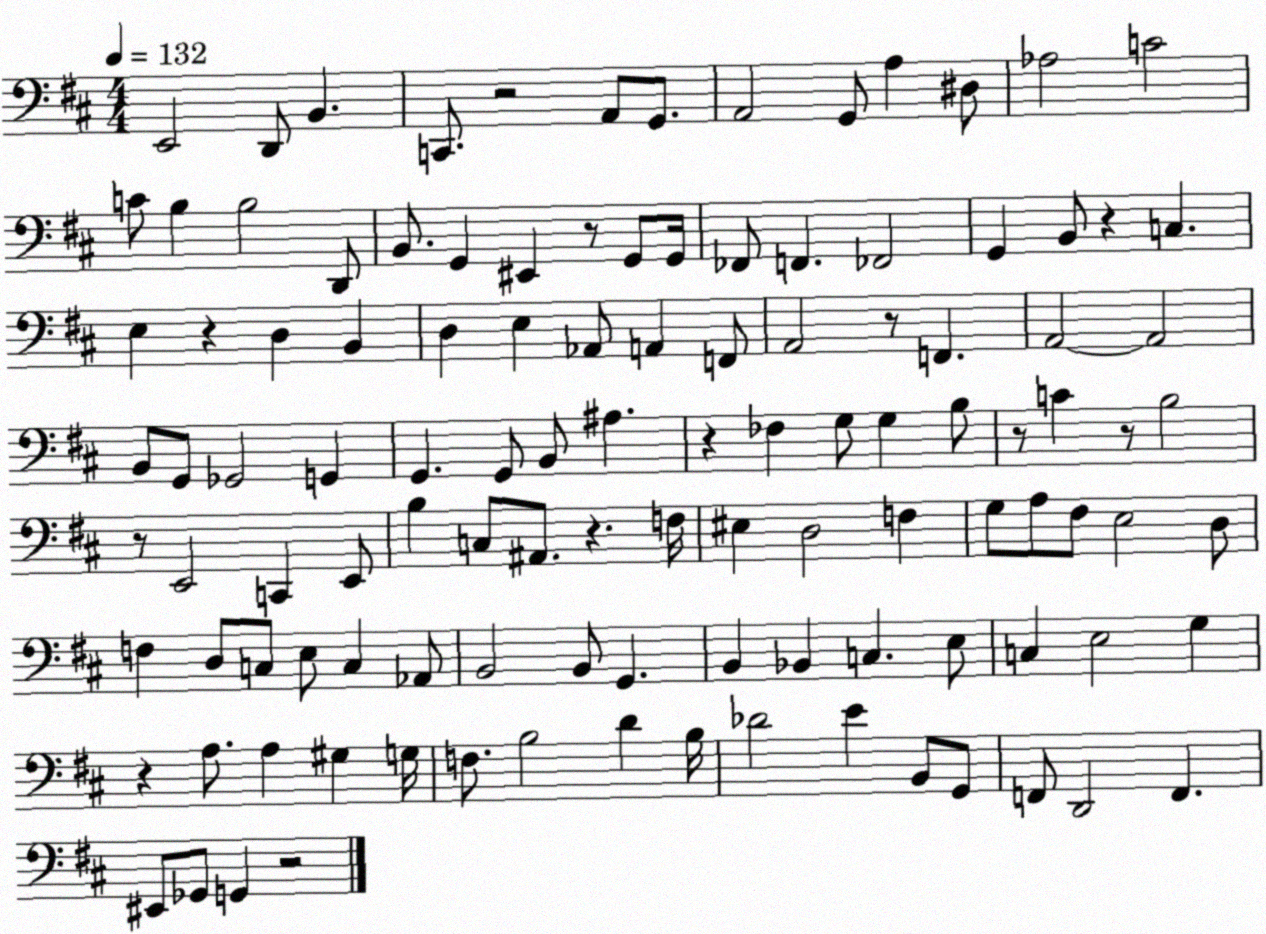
X:1
T:
M:4/4
L:1/8
Q:1/4=132
K:D clef=bass
E,,4 D,, B,,3 | =C,,3/2 z4 A,, G,,3/2 | A,,4 G,, A,2 ^D, | _A,4 =C4 |
=C B,2 B,4 D,, | B,,3/2 G,,2 ^E,,2 z G,, G,,/2 | _F,, =F,,3 _F,,4 | G,,2 B,, z2 =C,3 |
E,2 z2 D,2 B,,2 | D,2 E,2 _A,, =A,,2 =F,, | A,,4 z =F,,3 | A,,4- A,,4 |
B,, G,, _G,,4 =G,,2 | G,,3 G,, B,, ^A,3 | z2 _F,2 G, G,2 B, | z =C2 z B,4 |
z E,,4 =C,,2 E,, | B,2 =C, ^A,,3/2 z3 =F,/2 | ^E,2 D,4 =F,2 | G, A, F, E,4 D, |
=F,2 D, =C, E, =C,2 _A,, | B,,4 B,, G,,3 | B,,2 _B,,2 =C,3 E, | =C,2 E,4 G,2 |
z2 A,3/2 A,2 ^G,2 =G,/2 | =F,3/2 B,4 D2 B,/2 | _D4 E2 B,, G,, | =F,, D,,4 =F,,3 |
^E,, _G,, =G,,2 z4 |]